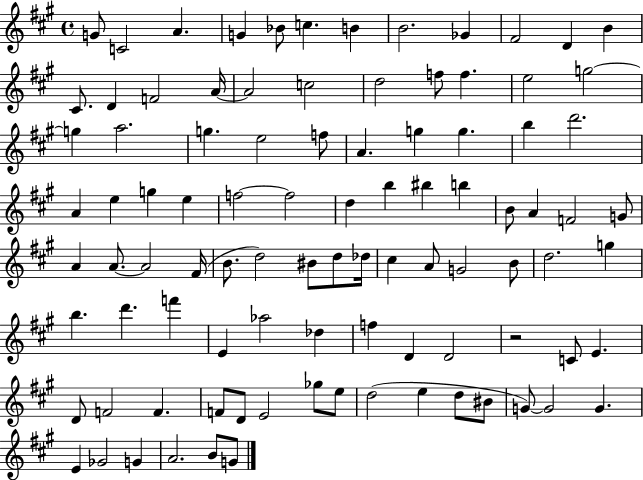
G4/e C4/h A4/q. G4/q Bb4/e C5/q. B4/q B4/h. Gb4/q F#4/h D4/q B4/q C#4/e. D4/q F4/h A4/s A4/h C5/h D5/h F5/e F5/q. E5/h G5/h G5/q A5/h. G5/q. E5/h F5/e A4/q. G5/q G5/q. B5/q D6/h. A4/q E5/q G5/q E5/q F5/h F5/h D5/q B5/q B#5/q B5/q B4/e A4/q F4/h G4/e A4/q A4/e. A4/h F#4/s B4/e. D5/h B#4/e D5/e Db5/s C#5/q A4/e G4/h B4/e D5/h. G5/q B5/q. D6/q. F6/q E4/q Ab5/h Db5/q F5/q D4/q D4/h R/h C4/e E4/q. D4/e F4/h F4/q. F4/e D4/e E4/h Gb5/e E5/e D5/h E5/q D5/e B#4/e G4/e G4/h G4/q. E4/q Gb4/h G4/q A4/h. B4/e G4/e